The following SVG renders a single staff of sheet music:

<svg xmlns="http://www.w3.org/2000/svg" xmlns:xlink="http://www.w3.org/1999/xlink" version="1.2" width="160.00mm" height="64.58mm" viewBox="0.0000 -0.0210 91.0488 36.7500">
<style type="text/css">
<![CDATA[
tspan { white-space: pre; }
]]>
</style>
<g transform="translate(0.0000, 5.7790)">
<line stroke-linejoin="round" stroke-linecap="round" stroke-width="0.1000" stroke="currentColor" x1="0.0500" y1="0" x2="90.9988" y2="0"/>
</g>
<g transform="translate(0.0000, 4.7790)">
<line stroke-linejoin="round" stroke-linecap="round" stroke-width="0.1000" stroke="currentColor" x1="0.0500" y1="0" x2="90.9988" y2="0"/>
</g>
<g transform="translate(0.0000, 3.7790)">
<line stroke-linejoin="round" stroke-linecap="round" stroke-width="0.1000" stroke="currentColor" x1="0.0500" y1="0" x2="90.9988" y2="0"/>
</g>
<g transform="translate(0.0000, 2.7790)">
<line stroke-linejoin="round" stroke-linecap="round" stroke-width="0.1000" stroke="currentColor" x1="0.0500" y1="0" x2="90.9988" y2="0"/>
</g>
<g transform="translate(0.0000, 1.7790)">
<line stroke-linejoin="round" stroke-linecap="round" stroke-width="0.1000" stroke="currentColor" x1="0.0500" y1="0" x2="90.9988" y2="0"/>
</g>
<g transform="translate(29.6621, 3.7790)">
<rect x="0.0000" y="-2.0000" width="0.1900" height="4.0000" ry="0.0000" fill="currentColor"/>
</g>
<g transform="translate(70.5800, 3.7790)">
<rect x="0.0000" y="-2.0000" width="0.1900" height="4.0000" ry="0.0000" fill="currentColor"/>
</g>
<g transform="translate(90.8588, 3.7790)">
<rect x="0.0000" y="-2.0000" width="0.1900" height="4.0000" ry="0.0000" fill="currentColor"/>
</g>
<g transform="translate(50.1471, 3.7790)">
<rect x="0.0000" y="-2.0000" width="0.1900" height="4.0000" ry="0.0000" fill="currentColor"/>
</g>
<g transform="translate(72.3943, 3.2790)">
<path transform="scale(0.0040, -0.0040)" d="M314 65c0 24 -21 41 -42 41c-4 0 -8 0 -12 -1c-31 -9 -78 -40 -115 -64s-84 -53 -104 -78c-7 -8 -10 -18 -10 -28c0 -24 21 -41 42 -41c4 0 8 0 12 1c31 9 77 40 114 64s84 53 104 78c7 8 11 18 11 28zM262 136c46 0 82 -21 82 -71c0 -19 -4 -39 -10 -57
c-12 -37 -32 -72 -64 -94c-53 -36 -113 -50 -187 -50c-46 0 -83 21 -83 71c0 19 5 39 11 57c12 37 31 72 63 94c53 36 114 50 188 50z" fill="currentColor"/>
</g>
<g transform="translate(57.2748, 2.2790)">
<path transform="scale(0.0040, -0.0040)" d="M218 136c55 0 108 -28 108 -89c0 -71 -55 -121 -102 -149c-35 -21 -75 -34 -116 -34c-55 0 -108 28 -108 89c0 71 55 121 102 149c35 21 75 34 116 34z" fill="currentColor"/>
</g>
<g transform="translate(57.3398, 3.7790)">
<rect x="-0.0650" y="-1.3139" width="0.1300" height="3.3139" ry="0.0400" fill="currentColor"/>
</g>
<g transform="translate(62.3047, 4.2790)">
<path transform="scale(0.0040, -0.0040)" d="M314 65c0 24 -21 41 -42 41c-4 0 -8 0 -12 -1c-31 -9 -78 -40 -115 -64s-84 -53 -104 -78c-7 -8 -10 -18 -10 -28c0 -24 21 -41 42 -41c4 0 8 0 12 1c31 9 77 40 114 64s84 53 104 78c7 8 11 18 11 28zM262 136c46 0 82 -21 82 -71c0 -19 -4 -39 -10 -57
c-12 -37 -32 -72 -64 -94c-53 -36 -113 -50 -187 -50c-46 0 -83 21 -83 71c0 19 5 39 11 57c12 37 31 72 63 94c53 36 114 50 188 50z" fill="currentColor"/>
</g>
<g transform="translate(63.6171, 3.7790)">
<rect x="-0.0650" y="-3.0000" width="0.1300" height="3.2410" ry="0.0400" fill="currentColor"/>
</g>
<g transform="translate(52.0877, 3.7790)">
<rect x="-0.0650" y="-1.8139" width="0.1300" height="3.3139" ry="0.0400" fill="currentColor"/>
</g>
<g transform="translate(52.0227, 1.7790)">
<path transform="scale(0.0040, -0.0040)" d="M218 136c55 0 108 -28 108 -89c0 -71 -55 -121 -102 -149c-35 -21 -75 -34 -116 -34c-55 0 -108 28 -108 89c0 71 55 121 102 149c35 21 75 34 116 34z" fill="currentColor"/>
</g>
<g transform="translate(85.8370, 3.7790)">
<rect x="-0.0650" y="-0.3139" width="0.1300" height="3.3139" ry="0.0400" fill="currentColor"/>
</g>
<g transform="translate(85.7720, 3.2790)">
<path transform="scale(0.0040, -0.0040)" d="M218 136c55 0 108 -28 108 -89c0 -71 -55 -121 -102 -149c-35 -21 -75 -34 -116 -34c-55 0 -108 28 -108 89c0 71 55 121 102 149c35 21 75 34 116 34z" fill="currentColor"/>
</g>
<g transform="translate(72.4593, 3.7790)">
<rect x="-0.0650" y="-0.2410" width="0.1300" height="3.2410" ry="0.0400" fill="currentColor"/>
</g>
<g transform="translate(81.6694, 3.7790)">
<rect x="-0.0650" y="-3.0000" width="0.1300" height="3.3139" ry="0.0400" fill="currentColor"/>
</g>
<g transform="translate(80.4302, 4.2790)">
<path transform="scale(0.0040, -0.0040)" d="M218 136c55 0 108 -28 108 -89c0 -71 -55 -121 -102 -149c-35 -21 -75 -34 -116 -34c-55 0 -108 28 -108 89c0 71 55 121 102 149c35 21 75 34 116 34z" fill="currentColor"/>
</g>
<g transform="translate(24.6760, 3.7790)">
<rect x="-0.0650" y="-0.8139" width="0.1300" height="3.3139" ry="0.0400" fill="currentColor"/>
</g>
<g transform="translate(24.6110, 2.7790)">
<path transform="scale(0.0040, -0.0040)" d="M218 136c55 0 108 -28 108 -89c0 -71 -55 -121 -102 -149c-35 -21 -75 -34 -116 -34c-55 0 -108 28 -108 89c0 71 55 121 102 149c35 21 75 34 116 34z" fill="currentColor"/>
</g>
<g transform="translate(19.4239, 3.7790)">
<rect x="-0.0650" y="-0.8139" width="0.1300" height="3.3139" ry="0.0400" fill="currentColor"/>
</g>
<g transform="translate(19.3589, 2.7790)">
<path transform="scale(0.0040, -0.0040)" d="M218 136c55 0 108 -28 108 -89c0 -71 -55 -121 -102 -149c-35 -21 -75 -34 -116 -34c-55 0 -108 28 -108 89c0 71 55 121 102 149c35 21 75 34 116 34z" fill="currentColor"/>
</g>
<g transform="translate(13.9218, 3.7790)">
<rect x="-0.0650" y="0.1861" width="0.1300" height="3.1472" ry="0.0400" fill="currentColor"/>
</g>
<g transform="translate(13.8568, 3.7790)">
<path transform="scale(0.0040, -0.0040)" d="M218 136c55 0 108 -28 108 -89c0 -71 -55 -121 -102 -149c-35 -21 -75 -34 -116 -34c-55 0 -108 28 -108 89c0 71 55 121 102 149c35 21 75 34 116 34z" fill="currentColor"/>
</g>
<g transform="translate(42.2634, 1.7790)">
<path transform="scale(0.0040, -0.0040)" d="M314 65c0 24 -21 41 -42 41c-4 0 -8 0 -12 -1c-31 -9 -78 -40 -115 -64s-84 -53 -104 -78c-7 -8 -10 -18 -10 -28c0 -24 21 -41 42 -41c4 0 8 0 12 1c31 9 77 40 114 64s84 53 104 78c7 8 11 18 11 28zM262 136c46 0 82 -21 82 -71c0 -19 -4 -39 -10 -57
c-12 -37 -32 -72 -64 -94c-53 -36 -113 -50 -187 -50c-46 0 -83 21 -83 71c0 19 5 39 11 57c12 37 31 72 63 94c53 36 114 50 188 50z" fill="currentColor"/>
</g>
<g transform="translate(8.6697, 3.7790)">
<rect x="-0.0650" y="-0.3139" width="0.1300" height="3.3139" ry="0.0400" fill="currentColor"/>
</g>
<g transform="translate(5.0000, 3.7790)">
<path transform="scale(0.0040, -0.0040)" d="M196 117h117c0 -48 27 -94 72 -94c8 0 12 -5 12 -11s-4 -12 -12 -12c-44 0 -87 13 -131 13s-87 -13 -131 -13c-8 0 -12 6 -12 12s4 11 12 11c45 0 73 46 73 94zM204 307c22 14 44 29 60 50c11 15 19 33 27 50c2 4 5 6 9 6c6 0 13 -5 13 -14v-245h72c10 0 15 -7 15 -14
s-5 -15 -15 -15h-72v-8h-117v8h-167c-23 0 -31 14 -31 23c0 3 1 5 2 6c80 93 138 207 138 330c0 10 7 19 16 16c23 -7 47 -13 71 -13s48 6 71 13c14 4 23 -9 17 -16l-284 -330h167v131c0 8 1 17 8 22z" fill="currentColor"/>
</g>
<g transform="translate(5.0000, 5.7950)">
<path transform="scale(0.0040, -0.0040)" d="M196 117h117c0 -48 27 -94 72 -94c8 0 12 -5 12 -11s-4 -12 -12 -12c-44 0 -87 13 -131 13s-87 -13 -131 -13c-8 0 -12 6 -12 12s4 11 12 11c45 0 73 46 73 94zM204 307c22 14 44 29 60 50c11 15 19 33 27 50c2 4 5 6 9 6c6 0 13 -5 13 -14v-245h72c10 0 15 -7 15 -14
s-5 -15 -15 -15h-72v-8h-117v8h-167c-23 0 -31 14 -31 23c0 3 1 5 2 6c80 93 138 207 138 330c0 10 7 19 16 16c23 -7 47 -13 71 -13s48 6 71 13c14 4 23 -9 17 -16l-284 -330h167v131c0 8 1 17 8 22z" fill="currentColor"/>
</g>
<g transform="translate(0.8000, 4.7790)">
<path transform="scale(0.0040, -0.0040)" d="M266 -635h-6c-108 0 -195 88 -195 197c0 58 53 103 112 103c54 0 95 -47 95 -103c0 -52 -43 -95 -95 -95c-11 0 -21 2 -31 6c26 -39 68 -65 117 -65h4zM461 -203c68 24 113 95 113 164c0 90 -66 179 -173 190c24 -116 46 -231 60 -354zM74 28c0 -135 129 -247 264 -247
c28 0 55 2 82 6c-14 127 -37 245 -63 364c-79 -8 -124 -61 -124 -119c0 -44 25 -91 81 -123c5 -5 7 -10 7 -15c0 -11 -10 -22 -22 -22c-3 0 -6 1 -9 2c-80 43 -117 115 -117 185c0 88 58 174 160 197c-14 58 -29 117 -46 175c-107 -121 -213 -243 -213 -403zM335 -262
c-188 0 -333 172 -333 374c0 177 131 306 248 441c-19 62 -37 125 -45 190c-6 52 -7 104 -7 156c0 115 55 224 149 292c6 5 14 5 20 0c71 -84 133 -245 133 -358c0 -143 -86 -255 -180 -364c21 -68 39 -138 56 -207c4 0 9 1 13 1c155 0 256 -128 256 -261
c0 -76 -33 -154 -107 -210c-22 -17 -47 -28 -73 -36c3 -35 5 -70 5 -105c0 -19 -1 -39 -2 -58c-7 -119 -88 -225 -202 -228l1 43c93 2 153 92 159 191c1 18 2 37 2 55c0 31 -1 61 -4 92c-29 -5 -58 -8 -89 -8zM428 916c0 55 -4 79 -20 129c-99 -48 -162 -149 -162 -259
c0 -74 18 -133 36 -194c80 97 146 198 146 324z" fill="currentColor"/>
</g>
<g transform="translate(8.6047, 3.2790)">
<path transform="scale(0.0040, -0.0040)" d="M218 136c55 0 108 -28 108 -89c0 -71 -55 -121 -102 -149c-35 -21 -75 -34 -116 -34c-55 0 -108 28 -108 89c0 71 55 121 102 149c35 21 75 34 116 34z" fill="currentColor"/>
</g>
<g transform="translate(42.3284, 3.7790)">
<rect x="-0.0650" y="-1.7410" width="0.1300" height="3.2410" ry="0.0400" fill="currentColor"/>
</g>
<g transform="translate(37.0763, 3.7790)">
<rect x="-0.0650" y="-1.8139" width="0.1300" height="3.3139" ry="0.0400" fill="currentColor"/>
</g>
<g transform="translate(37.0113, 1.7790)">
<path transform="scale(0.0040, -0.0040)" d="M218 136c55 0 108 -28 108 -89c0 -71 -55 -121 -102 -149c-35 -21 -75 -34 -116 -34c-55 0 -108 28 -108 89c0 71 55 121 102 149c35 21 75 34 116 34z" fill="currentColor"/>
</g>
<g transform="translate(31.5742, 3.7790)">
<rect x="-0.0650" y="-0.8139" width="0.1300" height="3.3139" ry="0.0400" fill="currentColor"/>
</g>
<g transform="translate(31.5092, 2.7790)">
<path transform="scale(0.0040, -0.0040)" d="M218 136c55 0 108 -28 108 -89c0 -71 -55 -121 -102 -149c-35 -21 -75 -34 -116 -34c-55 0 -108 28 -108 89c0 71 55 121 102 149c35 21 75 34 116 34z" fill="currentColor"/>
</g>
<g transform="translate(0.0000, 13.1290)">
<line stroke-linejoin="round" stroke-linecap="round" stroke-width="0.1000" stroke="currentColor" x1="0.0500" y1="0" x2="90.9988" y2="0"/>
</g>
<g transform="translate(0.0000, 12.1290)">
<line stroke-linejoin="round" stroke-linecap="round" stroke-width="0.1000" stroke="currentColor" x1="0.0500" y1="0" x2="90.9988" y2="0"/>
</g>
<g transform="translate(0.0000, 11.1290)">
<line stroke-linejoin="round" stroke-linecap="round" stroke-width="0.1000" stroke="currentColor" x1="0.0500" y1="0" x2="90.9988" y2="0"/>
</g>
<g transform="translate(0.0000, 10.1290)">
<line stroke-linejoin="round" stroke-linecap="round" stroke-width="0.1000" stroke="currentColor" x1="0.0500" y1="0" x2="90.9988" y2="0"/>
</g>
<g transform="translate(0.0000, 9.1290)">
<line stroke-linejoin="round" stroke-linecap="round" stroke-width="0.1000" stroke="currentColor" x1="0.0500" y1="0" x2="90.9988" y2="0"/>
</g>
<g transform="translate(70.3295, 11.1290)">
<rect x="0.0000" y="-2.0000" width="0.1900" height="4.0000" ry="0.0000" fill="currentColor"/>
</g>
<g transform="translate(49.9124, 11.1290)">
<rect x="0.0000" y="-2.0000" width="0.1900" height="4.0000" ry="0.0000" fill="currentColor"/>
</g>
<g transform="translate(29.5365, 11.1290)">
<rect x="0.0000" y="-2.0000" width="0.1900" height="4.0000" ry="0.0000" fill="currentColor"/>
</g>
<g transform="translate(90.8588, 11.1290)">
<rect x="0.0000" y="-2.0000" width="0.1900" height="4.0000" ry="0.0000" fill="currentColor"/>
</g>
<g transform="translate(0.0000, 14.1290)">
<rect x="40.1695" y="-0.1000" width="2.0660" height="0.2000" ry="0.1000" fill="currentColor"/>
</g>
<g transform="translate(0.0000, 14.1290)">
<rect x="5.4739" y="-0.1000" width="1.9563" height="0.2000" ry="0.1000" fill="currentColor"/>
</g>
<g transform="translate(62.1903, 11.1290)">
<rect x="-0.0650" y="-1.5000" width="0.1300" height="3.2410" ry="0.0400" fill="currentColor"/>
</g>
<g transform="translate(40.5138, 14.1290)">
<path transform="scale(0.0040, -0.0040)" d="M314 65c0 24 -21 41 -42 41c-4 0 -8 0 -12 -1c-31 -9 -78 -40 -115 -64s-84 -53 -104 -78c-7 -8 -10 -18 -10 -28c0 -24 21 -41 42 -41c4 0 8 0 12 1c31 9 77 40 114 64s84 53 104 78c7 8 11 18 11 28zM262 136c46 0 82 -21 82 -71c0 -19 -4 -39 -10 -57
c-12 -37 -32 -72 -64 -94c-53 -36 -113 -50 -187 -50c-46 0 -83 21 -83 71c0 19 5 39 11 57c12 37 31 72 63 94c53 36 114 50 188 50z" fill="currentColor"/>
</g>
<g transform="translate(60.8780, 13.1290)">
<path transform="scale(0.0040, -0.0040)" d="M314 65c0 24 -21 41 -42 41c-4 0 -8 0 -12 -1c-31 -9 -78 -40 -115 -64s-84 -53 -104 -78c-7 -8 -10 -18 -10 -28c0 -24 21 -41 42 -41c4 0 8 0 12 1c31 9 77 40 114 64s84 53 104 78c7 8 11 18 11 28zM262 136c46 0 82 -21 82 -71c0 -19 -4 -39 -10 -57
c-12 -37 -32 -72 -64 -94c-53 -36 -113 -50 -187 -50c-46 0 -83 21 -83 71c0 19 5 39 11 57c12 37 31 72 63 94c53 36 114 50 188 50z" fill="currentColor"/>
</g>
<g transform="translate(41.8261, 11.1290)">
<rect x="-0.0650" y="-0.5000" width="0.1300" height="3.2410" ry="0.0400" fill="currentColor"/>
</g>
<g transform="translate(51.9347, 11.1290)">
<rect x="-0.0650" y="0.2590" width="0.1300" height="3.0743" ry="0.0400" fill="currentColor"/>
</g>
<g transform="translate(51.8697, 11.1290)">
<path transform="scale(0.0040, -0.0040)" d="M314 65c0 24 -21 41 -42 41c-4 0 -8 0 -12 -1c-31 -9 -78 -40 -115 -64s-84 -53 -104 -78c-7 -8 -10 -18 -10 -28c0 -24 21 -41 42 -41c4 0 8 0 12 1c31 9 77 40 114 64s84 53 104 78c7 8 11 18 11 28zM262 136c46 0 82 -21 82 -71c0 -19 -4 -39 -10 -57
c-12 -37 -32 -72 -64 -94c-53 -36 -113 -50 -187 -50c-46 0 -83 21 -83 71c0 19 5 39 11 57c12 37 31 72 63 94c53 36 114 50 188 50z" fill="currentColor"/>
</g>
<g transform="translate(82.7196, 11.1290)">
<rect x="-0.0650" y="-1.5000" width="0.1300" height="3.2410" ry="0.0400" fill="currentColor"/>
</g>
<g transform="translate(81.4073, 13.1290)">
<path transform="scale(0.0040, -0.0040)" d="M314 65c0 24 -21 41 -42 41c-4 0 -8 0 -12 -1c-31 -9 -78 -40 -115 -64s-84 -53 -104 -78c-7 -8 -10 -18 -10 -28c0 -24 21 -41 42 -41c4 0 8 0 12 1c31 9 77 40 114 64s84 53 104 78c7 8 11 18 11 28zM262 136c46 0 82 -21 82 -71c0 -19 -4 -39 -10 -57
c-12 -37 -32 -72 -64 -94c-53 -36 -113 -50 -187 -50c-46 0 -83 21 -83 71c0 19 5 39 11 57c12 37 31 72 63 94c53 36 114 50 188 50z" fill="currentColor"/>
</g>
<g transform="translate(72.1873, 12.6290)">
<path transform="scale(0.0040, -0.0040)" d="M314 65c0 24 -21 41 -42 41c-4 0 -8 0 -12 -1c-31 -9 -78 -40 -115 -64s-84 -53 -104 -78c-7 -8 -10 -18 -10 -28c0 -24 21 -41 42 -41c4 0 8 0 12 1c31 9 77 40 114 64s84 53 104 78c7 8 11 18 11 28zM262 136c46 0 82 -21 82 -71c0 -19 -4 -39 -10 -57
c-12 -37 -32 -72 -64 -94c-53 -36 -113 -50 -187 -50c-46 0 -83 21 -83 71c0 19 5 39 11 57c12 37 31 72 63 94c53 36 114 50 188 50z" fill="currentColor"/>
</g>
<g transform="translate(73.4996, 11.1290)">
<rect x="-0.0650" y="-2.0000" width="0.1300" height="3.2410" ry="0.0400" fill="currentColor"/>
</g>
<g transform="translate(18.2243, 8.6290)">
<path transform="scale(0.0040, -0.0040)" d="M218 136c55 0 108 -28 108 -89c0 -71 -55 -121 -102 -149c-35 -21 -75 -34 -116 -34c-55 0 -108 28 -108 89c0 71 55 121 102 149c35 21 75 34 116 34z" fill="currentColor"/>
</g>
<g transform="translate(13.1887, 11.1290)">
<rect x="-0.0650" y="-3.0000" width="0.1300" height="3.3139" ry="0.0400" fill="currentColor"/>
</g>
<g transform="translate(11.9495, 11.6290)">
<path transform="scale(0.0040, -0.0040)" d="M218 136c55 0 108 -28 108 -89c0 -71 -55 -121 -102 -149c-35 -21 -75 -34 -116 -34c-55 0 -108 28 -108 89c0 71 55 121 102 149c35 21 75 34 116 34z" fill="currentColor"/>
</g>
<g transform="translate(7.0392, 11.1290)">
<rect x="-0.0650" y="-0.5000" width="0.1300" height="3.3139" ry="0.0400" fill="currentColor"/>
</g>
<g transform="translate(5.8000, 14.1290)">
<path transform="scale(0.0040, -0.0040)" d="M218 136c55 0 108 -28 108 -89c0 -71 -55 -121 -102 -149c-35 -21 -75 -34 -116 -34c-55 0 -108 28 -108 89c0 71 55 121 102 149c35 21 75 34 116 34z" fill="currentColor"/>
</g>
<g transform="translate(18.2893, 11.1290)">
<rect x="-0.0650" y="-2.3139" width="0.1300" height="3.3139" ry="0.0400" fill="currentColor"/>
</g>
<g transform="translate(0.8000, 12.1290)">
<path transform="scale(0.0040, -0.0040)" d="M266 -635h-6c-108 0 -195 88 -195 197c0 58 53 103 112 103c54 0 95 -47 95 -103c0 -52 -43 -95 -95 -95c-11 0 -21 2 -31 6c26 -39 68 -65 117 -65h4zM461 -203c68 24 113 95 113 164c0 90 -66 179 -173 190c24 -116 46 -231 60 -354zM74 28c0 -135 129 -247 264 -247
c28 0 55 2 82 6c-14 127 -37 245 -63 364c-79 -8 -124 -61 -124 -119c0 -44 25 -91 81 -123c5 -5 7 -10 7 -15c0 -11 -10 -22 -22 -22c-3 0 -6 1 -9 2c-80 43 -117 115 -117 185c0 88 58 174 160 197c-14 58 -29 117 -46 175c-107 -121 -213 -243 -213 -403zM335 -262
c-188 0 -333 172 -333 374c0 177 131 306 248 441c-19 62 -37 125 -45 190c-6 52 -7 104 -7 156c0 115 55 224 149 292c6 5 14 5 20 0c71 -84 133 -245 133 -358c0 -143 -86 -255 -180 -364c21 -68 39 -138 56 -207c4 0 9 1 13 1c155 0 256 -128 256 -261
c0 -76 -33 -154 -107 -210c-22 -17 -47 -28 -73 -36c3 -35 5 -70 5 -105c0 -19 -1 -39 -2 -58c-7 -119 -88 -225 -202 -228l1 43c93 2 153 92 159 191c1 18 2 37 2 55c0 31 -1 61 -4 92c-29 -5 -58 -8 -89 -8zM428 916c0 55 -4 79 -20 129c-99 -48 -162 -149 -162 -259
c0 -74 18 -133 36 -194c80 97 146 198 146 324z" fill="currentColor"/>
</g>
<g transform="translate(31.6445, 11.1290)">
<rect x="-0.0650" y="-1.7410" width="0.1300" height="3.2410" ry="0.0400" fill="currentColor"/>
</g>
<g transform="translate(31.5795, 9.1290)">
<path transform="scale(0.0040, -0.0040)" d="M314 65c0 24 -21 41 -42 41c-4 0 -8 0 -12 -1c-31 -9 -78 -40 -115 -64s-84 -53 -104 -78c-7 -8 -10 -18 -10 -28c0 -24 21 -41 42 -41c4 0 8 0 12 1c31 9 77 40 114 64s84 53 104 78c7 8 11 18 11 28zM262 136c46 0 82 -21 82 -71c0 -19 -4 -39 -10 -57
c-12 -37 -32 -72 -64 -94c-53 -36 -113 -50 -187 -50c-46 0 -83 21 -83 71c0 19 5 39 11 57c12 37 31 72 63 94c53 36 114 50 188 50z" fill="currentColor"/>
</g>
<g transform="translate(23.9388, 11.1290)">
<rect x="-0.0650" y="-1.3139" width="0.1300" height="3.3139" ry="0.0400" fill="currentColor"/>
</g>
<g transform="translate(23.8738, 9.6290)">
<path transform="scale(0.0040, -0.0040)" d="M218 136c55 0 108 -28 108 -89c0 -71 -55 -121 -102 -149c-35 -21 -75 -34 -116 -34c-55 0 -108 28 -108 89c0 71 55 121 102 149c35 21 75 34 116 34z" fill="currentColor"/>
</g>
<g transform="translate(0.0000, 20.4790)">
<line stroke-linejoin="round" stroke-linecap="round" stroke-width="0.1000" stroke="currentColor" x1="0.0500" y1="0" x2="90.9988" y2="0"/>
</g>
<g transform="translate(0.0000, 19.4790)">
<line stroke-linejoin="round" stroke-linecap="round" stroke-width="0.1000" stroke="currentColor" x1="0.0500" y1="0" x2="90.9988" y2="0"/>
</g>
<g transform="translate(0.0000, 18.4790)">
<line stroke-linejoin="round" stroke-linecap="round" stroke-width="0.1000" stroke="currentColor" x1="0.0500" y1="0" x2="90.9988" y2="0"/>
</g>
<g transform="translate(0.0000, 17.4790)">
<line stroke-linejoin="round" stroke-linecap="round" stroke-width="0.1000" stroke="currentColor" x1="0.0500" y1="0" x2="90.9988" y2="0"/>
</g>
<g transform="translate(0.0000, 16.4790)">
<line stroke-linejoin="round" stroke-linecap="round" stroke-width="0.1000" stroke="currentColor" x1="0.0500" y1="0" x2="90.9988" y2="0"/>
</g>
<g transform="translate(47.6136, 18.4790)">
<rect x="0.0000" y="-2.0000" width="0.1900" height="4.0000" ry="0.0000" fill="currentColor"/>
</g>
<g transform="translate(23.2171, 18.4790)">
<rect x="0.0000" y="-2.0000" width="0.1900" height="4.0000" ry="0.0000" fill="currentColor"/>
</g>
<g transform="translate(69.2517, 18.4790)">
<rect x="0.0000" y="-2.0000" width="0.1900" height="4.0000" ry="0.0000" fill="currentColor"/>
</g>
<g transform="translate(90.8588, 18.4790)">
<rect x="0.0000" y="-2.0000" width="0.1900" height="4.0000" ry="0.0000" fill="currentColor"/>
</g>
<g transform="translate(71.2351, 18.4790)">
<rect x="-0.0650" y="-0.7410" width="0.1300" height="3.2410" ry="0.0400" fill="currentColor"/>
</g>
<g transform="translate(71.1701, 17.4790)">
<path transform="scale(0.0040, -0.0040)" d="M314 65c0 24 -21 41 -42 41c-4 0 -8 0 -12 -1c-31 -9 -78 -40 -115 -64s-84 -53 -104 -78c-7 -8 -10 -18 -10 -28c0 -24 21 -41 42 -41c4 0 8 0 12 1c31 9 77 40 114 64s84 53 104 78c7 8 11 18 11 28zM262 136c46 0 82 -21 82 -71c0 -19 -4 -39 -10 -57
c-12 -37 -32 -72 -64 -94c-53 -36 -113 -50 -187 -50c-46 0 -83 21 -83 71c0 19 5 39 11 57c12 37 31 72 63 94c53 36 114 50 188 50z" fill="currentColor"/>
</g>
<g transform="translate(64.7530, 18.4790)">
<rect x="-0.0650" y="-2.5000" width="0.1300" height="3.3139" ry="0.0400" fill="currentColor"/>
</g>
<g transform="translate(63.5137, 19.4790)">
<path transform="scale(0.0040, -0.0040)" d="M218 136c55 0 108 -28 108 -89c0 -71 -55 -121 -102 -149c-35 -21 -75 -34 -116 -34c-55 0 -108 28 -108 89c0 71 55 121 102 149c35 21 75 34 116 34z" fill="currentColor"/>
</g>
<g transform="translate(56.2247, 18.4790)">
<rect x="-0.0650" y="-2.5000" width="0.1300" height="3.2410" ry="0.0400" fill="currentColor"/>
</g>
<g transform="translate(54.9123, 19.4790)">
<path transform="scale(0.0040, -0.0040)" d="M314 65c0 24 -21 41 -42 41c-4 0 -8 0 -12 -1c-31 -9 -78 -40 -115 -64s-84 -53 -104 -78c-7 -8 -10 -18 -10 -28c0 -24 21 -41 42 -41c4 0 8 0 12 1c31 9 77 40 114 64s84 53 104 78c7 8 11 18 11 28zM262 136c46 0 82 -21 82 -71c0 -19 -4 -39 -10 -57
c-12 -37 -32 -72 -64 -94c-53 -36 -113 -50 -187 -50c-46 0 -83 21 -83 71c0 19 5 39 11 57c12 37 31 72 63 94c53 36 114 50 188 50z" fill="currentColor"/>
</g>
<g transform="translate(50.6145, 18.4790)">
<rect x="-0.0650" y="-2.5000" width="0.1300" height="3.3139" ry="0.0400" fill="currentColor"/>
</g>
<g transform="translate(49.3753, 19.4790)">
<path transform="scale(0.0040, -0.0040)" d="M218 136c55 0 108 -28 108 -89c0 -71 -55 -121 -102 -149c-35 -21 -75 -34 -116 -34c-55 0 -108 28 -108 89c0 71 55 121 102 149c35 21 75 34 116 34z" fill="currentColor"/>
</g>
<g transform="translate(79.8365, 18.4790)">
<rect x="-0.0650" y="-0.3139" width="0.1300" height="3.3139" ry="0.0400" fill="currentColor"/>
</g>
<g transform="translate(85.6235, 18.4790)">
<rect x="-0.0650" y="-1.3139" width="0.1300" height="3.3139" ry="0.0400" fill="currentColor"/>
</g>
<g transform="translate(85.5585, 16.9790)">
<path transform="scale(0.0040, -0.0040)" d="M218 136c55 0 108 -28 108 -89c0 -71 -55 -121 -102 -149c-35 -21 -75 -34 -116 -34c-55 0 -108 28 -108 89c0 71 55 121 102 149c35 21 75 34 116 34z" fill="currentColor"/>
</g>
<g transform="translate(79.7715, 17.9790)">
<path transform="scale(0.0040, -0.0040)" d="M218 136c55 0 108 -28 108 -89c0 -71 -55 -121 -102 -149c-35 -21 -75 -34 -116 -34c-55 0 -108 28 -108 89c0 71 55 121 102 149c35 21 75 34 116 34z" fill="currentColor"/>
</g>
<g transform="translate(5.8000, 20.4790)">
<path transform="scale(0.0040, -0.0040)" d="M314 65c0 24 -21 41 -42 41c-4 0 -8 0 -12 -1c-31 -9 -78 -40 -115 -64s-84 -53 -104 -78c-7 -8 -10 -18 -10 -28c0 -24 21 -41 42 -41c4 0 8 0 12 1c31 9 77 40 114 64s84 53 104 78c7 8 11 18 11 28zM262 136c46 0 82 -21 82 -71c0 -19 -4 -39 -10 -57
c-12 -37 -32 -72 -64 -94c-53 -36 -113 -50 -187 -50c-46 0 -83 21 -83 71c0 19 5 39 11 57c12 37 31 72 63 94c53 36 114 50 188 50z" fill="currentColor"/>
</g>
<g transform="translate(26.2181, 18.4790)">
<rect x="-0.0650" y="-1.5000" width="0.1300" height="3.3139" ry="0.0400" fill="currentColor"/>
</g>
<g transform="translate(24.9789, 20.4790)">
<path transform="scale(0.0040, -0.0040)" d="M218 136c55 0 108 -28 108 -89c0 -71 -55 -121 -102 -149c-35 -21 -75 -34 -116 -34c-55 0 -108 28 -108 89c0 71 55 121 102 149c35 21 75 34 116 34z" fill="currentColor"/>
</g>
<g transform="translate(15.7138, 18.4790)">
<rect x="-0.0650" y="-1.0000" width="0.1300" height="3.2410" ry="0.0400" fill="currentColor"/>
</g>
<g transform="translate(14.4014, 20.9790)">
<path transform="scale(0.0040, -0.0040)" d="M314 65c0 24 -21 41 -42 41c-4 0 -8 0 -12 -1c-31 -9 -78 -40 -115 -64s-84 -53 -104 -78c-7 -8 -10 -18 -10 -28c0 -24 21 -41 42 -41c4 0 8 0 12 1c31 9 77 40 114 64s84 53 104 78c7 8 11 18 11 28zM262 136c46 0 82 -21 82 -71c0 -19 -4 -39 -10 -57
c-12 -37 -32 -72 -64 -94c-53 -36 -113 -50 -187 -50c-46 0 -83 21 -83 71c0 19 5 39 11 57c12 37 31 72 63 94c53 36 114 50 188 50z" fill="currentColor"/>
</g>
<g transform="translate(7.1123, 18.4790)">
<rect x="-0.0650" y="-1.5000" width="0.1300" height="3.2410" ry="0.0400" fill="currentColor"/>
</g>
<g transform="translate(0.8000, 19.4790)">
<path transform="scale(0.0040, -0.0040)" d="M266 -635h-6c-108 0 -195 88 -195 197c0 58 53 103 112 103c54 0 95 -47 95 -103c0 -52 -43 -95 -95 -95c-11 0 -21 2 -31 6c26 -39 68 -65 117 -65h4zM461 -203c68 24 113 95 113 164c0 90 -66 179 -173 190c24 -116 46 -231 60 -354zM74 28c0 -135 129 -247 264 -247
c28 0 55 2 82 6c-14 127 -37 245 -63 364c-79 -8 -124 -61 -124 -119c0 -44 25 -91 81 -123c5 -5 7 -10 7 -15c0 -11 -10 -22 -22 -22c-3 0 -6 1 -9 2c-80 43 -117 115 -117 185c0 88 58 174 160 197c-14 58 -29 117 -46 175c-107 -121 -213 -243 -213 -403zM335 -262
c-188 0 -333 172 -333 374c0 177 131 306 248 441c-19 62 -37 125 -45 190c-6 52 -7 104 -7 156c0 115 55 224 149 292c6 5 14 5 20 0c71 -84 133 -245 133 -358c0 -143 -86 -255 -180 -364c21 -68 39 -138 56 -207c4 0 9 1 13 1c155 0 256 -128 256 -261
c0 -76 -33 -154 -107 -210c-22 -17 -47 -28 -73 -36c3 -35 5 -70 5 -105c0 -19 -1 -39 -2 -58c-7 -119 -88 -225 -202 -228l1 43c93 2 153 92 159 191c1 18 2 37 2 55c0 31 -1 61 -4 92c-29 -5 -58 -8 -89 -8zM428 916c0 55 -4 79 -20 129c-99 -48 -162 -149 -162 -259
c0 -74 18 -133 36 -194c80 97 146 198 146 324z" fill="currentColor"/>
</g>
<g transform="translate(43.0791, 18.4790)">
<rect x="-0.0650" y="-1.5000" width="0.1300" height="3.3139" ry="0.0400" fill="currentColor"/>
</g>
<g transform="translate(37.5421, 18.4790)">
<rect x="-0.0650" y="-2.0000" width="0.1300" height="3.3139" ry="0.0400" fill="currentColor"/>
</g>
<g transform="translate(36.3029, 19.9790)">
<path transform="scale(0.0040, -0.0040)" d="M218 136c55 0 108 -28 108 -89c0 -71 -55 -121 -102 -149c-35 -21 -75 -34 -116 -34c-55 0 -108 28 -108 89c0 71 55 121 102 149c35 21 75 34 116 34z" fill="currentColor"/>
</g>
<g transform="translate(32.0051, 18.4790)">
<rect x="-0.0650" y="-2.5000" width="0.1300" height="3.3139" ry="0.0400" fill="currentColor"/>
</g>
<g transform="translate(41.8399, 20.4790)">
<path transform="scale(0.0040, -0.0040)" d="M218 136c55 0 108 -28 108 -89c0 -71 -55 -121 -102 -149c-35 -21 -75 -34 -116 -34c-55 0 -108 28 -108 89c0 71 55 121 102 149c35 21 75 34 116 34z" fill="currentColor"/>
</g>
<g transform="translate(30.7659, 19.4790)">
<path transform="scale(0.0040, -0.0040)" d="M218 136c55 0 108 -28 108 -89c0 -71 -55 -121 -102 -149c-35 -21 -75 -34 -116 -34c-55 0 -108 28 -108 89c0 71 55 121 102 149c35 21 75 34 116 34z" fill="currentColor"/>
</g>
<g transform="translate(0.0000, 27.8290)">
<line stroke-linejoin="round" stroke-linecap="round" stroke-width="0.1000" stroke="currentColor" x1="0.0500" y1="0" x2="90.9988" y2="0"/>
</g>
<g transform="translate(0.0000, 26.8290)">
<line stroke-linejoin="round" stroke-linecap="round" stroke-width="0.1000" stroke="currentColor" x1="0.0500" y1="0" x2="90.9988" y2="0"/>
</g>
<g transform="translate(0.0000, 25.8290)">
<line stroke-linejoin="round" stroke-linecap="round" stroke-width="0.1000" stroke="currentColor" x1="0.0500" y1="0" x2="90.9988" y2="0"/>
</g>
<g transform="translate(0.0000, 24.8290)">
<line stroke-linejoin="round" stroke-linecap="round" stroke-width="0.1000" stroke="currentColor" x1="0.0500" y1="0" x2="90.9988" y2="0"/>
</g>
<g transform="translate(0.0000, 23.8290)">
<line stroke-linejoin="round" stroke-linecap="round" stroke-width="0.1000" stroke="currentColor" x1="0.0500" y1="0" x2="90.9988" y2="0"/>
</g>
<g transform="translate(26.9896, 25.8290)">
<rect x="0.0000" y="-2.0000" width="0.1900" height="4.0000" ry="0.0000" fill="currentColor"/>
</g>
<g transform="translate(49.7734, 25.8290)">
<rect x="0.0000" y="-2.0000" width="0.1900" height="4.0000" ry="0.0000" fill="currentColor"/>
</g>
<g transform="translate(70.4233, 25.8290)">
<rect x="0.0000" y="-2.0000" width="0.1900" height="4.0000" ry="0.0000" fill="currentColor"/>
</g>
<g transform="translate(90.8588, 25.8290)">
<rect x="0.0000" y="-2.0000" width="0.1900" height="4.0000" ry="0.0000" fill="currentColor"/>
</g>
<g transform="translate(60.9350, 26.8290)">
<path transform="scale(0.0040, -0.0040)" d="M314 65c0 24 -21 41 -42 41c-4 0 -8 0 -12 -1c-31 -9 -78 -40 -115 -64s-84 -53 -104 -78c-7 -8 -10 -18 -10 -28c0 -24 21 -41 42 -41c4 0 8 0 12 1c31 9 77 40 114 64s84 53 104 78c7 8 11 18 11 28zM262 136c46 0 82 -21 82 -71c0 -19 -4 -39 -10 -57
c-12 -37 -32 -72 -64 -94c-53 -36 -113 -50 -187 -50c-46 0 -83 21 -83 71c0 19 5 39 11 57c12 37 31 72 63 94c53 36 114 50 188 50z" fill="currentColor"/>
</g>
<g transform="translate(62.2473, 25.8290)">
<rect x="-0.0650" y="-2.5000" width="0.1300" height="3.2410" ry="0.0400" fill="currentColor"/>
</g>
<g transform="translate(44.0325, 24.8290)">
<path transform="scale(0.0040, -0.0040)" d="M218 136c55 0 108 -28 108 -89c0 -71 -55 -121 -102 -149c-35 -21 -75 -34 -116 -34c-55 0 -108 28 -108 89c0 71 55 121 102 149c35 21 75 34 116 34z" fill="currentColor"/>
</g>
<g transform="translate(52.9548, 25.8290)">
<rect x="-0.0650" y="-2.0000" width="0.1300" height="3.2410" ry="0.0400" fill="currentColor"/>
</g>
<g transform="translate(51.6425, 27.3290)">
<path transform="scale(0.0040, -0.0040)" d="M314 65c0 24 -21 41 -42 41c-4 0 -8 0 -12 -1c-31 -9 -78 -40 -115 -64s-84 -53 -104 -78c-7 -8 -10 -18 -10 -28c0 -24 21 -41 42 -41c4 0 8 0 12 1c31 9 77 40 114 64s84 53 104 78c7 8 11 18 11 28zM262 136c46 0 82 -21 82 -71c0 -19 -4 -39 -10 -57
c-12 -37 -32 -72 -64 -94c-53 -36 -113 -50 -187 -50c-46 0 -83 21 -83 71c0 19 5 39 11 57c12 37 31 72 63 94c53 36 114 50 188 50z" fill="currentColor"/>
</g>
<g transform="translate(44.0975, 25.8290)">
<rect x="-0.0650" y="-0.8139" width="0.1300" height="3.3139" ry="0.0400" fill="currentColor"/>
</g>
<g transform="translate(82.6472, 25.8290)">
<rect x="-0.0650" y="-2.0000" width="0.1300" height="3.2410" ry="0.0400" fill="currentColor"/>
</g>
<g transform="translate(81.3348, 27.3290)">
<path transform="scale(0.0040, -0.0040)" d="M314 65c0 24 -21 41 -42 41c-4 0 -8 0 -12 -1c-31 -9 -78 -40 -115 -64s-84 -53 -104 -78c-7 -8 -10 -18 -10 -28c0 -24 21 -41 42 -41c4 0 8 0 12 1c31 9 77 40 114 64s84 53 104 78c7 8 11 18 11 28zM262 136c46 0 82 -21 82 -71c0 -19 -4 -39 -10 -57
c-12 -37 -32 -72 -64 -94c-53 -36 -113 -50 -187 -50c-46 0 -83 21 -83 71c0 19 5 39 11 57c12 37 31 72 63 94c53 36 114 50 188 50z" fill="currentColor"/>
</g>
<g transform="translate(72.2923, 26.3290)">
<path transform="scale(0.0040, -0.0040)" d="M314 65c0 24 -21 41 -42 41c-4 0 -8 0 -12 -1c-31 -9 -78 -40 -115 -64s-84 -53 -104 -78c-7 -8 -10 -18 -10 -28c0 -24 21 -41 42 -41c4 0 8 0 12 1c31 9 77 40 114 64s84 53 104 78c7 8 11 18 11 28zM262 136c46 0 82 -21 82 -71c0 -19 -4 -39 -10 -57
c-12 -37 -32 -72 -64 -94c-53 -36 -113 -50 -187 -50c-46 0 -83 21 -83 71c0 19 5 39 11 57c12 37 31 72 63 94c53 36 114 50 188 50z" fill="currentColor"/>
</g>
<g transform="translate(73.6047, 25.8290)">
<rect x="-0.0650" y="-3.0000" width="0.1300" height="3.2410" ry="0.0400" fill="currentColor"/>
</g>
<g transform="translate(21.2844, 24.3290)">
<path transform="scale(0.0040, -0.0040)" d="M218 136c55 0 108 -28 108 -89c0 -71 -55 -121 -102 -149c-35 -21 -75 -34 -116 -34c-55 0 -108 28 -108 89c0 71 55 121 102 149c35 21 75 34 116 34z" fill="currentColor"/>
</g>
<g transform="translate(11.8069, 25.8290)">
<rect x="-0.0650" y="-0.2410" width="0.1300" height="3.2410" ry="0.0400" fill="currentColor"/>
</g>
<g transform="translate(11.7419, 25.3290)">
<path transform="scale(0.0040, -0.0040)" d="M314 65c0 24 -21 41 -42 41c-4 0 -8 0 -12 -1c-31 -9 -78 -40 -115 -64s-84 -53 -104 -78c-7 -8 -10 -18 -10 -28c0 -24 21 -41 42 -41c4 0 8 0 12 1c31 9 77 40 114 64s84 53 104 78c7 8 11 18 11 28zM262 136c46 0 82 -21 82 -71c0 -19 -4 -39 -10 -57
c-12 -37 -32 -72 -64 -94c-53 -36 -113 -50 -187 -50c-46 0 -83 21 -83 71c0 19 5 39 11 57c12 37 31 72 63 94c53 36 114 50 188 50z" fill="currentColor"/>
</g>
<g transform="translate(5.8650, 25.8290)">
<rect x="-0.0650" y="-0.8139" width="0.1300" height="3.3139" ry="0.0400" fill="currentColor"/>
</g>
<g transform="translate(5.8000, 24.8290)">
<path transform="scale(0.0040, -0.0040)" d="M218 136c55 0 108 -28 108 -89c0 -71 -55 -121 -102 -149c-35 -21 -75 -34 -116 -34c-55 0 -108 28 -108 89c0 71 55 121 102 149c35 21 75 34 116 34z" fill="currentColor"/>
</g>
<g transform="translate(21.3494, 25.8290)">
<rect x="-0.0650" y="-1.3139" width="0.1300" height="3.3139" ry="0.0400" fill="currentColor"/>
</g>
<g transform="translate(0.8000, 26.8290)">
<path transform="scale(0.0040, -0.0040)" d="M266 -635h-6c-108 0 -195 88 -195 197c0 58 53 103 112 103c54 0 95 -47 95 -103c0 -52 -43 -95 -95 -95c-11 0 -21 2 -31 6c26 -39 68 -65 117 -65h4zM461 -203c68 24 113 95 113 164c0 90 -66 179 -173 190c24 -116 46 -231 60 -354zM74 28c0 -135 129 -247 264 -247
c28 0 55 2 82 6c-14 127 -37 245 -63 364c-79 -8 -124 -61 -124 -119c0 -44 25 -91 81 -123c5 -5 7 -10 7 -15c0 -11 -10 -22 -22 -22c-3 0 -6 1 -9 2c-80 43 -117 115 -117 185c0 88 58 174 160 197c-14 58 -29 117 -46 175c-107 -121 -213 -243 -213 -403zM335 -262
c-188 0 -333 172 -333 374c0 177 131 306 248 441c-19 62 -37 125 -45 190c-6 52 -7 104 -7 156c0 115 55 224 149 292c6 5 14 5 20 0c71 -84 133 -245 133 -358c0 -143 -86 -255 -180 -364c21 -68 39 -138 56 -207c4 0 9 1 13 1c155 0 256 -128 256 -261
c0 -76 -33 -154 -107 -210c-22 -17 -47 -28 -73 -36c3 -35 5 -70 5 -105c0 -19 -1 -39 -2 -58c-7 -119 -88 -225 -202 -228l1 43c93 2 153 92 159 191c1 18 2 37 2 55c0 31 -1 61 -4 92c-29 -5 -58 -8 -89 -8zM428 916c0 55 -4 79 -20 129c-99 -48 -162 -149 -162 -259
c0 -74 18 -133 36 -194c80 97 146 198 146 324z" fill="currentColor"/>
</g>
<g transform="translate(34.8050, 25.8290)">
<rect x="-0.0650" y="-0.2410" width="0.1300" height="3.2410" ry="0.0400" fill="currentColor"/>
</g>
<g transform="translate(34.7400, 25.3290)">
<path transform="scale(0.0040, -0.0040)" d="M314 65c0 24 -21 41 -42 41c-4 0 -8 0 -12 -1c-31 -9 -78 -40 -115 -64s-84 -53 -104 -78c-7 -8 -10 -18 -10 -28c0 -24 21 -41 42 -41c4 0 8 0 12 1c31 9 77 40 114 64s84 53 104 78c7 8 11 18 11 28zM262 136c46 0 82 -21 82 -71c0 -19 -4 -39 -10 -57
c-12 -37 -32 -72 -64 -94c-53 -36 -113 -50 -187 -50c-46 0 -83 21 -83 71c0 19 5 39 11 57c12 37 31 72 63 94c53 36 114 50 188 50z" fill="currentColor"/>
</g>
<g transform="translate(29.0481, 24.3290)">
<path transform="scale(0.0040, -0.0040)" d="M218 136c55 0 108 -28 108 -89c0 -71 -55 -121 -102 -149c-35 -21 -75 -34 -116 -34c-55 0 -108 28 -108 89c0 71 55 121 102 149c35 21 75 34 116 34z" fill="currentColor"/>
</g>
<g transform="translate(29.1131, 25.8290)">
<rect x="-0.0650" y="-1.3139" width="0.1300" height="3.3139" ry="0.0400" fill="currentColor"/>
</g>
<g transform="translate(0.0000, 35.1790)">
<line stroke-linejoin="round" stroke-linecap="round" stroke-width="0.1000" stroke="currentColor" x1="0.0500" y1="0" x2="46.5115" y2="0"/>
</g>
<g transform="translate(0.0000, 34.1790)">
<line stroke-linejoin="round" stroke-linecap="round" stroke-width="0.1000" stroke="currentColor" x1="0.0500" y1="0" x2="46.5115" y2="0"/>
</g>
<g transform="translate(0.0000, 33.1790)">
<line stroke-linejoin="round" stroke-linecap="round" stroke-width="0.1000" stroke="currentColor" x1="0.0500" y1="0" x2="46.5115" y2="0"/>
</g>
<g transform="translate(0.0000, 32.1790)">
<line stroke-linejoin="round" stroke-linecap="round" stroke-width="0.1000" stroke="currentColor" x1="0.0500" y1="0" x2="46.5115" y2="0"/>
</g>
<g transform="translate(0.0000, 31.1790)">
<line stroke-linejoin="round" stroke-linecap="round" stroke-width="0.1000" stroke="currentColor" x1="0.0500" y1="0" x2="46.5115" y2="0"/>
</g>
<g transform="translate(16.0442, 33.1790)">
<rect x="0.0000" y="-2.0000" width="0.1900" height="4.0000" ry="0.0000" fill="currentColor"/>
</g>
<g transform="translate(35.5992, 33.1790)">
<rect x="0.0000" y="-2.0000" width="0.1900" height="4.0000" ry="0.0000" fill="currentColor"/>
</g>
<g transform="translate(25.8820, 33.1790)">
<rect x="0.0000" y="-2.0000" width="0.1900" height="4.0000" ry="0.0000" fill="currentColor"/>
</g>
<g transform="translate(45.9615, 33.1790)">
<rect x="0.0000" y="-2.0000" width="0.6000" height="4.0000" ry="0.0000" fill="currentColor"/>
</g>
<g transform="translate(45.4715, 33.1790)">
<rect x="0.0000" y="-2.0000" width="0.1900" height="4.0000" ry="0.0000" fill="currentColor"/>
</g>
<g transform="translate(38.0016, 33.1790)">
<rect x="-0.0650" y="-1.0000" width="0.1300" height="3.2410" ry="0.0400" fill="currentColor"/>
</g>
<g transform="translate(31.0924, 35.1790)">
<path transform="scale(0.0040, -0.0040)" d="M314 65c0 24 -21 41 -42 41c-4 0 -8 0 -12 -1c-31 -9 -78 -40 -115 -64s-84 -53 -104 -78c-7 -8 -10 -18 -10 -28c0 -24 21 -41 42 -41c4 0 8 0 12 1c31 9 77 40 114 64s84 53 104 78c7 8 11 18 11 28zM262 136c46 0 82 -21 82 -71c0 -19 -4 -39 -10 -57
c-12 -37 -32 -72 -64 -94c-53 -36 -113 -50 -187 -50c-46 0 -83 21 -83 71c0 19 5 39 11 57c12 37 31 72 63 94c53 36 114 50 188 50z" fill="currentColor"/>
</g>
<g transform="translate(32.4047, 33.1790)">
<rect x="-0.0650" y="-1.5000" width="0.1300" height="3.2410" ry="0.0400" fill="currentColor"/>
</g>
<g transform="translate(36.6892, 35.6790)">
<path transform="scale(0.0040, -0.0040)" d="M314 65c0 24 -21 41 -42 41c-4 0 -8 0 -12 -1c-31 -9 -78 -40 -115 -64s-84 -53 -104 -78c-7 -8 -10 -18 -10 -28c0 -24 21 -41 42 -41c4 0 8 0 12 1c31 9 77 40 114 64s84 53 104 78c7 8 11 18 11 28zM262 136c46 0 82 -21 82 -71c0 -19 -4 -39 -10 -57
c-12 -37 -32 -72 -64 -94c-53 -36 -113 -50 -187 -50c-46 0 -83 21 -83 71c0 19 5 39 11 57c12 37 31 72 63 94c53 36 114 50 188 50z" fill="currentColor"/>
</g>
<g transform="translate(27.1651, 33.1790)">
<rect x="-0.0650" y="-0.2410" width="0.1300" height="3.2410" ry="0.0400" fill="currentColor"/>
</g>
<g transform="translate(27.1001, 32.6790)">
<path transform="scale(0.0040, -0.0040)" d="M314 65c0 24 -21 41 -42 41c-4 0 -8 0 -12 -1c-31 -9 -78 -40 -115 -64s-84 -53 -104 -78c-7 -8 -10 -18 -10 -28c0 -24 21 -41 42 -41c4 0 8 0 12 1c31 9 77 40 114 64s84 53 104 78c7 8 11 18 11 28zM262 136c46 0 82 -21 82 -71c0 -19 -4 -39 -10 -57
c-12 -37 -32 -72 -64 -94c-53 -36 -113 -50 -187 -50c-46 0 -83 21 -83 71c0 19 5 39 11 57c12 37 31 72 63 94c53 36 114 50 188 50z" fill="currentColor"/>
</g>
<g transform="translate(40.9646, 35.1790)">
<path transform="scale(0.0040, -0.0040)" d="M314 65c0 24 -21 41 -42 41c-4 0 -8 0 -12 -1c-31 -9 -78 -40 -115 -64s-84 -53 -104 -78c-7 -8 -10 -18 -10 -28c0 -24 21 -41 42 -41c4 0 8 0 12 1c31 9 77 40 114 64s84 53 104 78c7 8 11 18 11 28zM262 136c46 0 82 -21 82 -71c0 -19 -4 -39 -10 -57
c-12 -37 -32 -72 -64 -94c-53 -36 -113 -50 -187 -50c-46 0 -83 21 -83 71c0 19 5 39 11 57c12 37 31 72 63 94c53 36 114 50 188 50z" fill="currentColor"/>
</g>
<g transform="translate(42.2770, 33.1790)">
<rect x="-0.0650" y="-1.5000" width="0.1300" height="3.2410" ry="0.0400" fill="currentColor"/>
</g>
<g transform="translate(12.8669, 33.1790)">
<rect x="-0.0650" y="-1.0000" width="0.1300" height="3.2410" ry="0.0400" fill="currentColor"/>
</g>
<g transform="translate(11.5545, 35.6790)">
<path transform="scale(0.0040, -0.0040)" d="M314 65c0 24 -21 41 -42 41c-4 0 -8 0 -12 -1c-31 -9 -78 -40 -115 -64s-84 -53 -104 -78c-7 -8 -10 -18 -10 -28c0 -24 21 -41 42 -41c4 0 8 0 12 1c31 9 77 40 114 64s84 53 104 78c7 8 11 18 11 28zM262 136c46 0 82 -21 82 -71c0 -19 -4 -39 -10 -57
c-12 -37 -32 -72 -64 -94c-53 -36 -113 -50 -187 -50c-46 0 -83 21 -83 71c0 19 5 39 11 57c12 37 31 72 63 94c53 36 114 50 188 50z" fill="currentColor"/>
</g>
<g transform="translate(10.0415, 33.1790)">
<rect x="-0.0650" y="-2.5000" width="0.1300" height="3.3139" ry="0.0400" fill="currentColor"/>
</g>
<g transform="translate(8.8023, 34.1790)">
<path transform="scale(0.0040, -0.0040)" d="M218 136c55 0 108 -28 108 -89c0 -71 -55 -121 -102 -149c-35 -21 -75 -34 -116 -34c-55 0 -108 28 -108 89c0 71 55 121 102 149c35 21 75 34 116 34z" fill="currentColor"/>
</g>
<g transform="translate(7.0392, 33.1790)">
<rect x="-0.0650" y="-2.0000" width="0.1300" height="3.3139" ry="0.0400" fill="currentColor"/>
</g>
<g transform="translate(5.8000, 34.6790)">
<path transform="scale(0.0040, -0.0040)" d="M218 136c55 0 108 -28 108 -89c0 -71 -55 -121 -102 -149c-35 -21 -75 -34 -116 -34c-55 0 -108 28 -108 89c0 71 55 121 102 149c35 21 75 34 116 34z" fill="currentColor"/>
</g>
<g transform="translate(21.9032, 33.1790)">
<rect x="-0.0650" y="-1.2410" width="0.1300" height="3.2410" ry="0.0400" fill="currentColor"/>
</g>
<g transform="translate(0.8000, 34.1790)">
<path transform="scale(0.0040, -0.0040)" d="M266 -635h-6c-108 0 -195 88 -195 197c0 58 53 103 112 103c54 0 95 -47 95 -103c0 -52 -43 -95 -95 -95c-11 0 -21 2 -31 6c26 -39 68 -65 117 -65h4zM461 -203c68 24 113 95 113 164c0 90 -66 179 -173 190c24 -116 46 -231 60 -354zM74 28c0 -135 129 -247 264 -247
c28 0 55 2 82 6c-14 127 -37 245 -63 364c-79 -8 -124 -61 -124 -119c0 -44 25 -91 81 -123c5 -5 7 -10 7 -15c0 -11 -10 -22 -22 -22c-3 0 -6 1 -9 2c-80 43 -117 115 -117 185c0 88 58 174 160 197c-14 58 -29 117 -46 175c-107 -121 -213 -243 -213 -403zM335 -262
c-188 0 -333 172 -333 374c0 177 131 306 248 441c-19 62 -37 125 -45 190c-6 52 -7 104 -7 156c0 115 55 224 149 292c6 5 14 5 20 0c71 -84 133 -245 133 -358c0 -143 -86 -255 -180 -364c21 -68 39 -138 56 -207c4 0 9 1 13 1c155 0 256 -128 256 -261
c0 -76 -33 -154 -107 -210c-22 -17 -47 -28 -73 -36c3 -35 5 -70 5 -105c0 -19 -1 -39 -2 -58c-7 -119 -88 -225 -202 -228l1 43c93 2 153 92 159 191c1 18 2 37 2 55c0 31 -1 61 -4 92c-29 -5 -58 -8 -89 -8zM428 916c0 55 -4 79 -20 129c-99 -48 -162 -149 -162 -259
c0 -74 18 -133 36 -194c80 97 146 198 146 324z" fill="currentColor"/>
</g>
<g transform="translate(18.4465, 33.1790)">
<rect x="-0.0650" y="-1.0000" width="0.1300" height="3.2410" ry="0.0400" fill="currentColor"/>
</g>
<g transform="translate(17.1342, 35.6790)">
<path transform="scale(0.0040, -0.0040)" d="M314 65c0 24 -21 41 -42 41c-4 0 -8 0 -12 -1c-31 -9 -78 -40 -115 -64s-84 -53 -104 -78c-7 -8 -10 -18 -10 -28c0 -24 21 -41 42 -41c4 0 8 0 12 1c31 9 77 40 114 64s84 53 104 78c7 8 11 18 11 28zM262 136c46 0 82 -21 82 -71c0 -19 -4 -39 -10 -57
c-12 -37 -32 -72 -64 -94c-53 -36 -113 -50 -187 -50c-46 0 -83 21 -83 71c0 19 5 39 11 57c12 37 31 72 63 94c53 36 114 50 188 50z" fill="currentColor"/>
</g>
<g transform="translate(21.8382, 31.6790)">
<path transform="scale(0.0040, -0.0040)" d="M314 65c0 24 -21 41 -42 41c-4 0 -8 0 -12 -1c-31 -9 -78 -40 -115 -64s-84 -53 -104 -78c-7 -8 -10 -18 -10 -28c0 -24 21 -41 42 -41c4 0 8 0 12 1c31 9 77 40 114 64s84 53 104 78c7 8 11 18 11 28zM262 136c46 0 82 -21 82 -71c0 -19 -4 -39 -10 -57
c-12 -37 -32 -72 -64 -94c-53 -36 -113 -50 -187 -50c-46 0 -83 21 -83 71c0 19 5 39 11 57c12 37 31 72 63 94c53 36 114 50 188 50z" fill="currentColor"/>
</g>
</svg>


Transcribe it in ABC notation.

X:1
T:
M:4/4
L:1/8
K:C
c2 B2 d2 d2 | d2 f2 f4 | f2 e2 A4 | c4 A2 c2 |
C2 A2 g2 e2 | f4 C4 | B4 E4 | F4 E4 |
E4 D4 | E2 G2 F2 E2 | G2 G4 G2 | d4 c2 e2 |
d2 c4 e2 | e2 c4 d2 | F4 G4 | A4 F4 |
F2 G2 D4 | D4 e4 | c4 E4 | D4 E4 |]